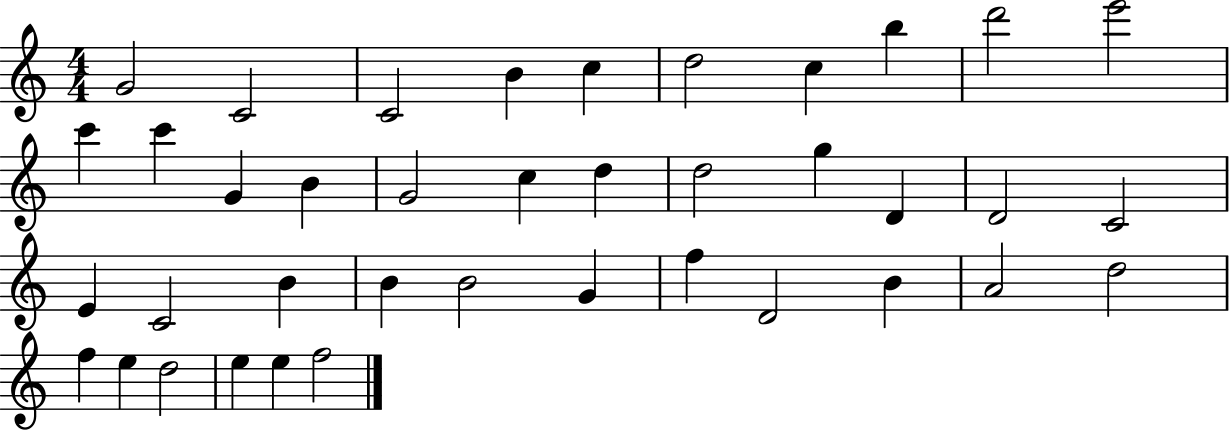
X:1
T:
M:4/4
L:1/8
K:C
G4 C4 | C4 B2 c2 | d4 c2 b2 | d'4 e'4 |
c'2 c'2 G2 B2 | G4 c2 d2 | d4 g2 D2 | D4 C4 |
E2 C4 B2 | B2 B4 G2 | f2 D4 B2 | A4 d4 |
f2 e2 d4 | e2 e2 f4 |]